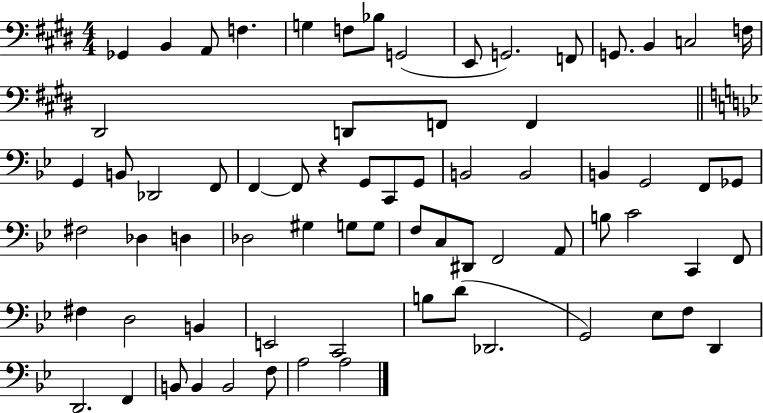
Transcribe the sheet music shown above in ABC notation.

X:1
T:
M:4/4
L:1/8
K:E clef=bass
_G,,2 B,,2 A,, =F,3 | =G,2 =F, _B, (=G,,4 | E,, =G,,6) =F,, | =G,,3/2 B,,2 =C,4 =F,/2 |
D,,4 =D,, =F,, =F,,2 ||
K:Bb clef=bass
G,,2 =B,, _D,,4 F,, | F,,2- F,, z2 G,, C,, G,, | =B,,4 =B,,4 | =B,,2 G,,4 F,, _G,, |
^F,4 _D,2 =D,2 | _D,4 ^G,2 =G, =G, | F, C, ^D,, F,,4 A,, | =B, C4 C,,2 F,, |
^F,2 D,4 =B,,2 | =E,,4 C,,4 | =B, (D _D,,6 | G,,4) E, F, D,,2 |
D,,6 F,,2 | =B,, =B,,2 =B,,4 F, | A,4 A,4 |]